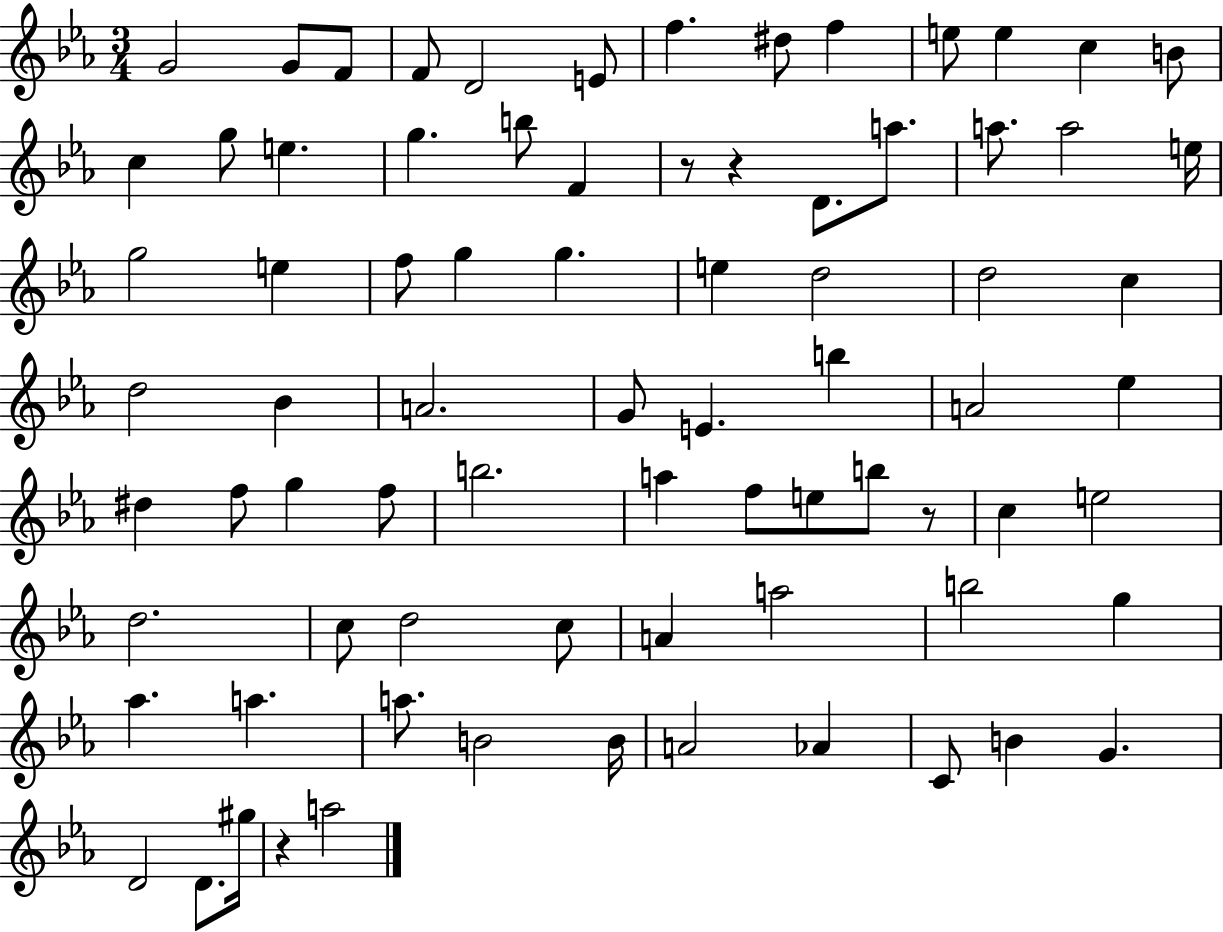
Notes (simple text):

G4/h G4/e F4/e F4/e D4/h E4/e F5/q. D#5/e F5/q E5/e E5/q C5/q B4/e C5/q G5/e E5/q. G5/q. B5/e F4/q R/e R/q D4/e. A5/e. A5/e. A5/h E5/s G5/h E5/q F5/e G5/q G5/q. E5/q D5/h D5/h C5/q D5/h Bb4/q A4/h. G4/e E4/q. B5/q A4/h Eb5/q D#5/q F5/e G5/q F5/e B5/h. A5/q F5/e E5/e B5/e R/e C5/q E5/h D5/h. C5/e D5/h C5/e A4/q A5/h B5/h G5/q Ab5/q. A5/q. A5/e. B4/h B4/s A4/h Ab4/q C4/e B4/q G4/q. D4/h D4/e. G#5/s R/q A5/h